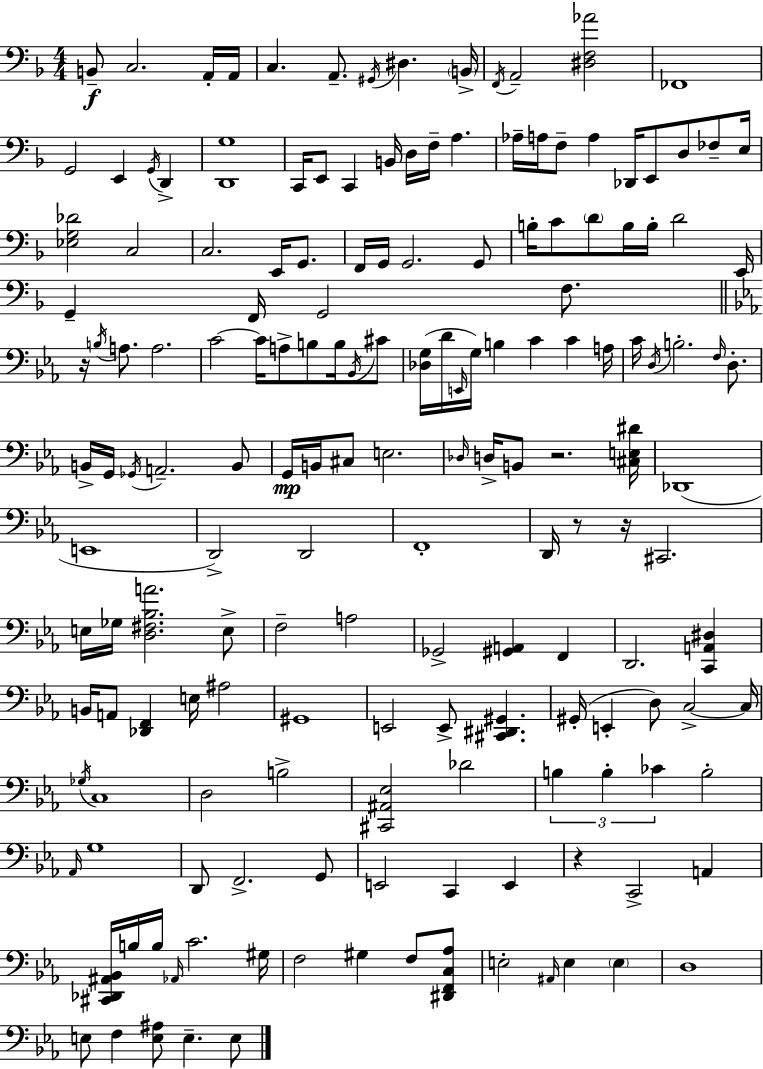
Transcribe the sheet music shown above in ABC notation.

X:1
T:
M:4/4
L:1/8
K:Dm clef=bass
!f!!tenuto!=B,, C,6 .A,,/2 A,,/2 | C,3 !tenuto!A,,3/2 {/^G,,/2} ^D,3 !accent!=B,,/2 | {/F,,/2} !tenuto!A,,4 [^D,F,_A]4 | _F,,8 |
G,,4 E,,2 {/G,,/2} !accent!D,,2 | [D,,G,]8 | C,,/2 E,, C,,2 =B,,/2 D,/2 !tenuto!F,/2 A,3 | !tenuto!_A,/2 =A,/2 !tenuto!F, =A,2 _D,,/2 E,, =D, !tenuto!_F, E,/2 |
[_E,G,_D]4 C,4 | C,6 E,,/2 G,,3/2 | F,,/2 G,,/2 G,,6 G,, | .=B,/2 C D =B,/2 .=B,/2 D4 E,,/2 |
!tenuto!G,,2 F,,/2 G,,4 F,3/2 ||
K:Eb clef=bass
z/2 {/=B,/2} =A,3/2 =A,6 | C4- C/2 !accent!=A, =B, =B,/2 {/_B,,/2} ^C | ([_D,G,]/2 =D/2 {=E,,/2} G,/2) =B,2 C2 C2 =A,/2 | C/2 {/D,/2} .=B,6 {F,/2} .D,3/2 |
!accent!=B,,/2 G,,/2 {/_G,,/2} !tenuto!=A,,6 =B,, | !mp!G,,/2 =B,,/2 ^C, =E,6 | {_D,/2} !accent!=D,/2 =B,, z6 [^C,=E,^D]/2 | (_D,,8 |
=E,,8 | !accent!D,,4) D,,4 | .F,,8 | D,,/2 z z/2 ^C,,6 |
=E,/2 _G,/2 [D,^F,B,=A]6 !accent!=E, | !tenuto!F,4 =A,4 | !accent!_G,,4 [^G,,=A,,]2 F,,2 | D,,6 [C,,=A,,^D,]2 |
=B,,/2 =A,, [_D,,F,,]2 =E,/2 ^A,4 | ^G,,8 | =E,,4 !accent!=E,, [^C,,^D,,^G,,]3 | (.^G,,/2 .=E,,2 D,) !accent!C,4- C,/2 |
{/_G,/2} C,8 | D,4 !accent!=B,4 | [^C,,^A,,E,]4 _D4 | (3=B,2 .=B,2 _C2 .=B,4 |
{A,,/2} G,8 | D,, !accent!F,,6 G,, | =E,,4 C,,2 =E,,2 | z2 !accent!C,,4 =A,,2 |
[^C,,_D,,^A,,B,,]/2 =B,/2 =B,/2 {_A,,/2} =C6 ^G,/2 | F,4 ^G,2 F, [^D,,F,,C,A,] | .=E,4 {^A,,/2} =E,2 =E,2 | D,8 |
=E, F,2 [=E,^A,] !tenuto!=E,3 =E, |]